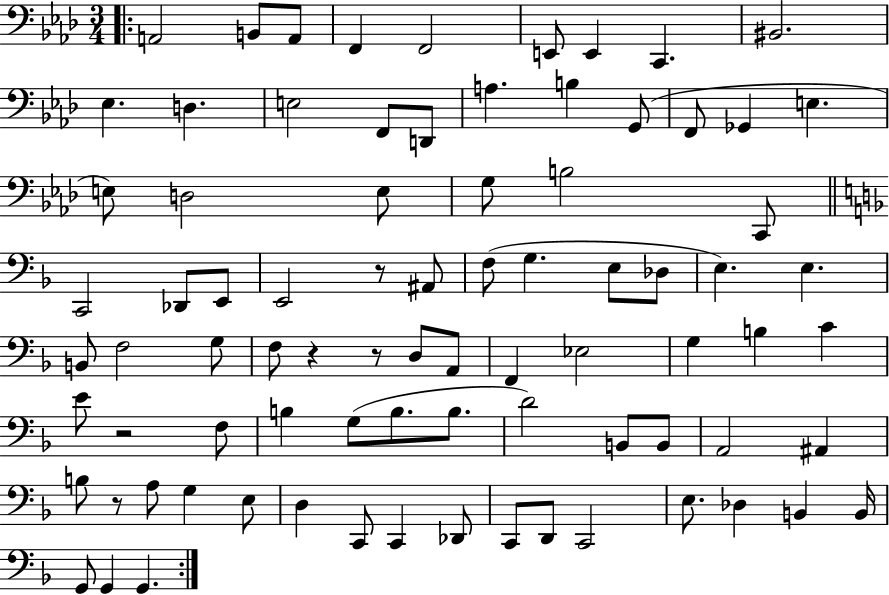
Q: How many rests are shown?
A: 5